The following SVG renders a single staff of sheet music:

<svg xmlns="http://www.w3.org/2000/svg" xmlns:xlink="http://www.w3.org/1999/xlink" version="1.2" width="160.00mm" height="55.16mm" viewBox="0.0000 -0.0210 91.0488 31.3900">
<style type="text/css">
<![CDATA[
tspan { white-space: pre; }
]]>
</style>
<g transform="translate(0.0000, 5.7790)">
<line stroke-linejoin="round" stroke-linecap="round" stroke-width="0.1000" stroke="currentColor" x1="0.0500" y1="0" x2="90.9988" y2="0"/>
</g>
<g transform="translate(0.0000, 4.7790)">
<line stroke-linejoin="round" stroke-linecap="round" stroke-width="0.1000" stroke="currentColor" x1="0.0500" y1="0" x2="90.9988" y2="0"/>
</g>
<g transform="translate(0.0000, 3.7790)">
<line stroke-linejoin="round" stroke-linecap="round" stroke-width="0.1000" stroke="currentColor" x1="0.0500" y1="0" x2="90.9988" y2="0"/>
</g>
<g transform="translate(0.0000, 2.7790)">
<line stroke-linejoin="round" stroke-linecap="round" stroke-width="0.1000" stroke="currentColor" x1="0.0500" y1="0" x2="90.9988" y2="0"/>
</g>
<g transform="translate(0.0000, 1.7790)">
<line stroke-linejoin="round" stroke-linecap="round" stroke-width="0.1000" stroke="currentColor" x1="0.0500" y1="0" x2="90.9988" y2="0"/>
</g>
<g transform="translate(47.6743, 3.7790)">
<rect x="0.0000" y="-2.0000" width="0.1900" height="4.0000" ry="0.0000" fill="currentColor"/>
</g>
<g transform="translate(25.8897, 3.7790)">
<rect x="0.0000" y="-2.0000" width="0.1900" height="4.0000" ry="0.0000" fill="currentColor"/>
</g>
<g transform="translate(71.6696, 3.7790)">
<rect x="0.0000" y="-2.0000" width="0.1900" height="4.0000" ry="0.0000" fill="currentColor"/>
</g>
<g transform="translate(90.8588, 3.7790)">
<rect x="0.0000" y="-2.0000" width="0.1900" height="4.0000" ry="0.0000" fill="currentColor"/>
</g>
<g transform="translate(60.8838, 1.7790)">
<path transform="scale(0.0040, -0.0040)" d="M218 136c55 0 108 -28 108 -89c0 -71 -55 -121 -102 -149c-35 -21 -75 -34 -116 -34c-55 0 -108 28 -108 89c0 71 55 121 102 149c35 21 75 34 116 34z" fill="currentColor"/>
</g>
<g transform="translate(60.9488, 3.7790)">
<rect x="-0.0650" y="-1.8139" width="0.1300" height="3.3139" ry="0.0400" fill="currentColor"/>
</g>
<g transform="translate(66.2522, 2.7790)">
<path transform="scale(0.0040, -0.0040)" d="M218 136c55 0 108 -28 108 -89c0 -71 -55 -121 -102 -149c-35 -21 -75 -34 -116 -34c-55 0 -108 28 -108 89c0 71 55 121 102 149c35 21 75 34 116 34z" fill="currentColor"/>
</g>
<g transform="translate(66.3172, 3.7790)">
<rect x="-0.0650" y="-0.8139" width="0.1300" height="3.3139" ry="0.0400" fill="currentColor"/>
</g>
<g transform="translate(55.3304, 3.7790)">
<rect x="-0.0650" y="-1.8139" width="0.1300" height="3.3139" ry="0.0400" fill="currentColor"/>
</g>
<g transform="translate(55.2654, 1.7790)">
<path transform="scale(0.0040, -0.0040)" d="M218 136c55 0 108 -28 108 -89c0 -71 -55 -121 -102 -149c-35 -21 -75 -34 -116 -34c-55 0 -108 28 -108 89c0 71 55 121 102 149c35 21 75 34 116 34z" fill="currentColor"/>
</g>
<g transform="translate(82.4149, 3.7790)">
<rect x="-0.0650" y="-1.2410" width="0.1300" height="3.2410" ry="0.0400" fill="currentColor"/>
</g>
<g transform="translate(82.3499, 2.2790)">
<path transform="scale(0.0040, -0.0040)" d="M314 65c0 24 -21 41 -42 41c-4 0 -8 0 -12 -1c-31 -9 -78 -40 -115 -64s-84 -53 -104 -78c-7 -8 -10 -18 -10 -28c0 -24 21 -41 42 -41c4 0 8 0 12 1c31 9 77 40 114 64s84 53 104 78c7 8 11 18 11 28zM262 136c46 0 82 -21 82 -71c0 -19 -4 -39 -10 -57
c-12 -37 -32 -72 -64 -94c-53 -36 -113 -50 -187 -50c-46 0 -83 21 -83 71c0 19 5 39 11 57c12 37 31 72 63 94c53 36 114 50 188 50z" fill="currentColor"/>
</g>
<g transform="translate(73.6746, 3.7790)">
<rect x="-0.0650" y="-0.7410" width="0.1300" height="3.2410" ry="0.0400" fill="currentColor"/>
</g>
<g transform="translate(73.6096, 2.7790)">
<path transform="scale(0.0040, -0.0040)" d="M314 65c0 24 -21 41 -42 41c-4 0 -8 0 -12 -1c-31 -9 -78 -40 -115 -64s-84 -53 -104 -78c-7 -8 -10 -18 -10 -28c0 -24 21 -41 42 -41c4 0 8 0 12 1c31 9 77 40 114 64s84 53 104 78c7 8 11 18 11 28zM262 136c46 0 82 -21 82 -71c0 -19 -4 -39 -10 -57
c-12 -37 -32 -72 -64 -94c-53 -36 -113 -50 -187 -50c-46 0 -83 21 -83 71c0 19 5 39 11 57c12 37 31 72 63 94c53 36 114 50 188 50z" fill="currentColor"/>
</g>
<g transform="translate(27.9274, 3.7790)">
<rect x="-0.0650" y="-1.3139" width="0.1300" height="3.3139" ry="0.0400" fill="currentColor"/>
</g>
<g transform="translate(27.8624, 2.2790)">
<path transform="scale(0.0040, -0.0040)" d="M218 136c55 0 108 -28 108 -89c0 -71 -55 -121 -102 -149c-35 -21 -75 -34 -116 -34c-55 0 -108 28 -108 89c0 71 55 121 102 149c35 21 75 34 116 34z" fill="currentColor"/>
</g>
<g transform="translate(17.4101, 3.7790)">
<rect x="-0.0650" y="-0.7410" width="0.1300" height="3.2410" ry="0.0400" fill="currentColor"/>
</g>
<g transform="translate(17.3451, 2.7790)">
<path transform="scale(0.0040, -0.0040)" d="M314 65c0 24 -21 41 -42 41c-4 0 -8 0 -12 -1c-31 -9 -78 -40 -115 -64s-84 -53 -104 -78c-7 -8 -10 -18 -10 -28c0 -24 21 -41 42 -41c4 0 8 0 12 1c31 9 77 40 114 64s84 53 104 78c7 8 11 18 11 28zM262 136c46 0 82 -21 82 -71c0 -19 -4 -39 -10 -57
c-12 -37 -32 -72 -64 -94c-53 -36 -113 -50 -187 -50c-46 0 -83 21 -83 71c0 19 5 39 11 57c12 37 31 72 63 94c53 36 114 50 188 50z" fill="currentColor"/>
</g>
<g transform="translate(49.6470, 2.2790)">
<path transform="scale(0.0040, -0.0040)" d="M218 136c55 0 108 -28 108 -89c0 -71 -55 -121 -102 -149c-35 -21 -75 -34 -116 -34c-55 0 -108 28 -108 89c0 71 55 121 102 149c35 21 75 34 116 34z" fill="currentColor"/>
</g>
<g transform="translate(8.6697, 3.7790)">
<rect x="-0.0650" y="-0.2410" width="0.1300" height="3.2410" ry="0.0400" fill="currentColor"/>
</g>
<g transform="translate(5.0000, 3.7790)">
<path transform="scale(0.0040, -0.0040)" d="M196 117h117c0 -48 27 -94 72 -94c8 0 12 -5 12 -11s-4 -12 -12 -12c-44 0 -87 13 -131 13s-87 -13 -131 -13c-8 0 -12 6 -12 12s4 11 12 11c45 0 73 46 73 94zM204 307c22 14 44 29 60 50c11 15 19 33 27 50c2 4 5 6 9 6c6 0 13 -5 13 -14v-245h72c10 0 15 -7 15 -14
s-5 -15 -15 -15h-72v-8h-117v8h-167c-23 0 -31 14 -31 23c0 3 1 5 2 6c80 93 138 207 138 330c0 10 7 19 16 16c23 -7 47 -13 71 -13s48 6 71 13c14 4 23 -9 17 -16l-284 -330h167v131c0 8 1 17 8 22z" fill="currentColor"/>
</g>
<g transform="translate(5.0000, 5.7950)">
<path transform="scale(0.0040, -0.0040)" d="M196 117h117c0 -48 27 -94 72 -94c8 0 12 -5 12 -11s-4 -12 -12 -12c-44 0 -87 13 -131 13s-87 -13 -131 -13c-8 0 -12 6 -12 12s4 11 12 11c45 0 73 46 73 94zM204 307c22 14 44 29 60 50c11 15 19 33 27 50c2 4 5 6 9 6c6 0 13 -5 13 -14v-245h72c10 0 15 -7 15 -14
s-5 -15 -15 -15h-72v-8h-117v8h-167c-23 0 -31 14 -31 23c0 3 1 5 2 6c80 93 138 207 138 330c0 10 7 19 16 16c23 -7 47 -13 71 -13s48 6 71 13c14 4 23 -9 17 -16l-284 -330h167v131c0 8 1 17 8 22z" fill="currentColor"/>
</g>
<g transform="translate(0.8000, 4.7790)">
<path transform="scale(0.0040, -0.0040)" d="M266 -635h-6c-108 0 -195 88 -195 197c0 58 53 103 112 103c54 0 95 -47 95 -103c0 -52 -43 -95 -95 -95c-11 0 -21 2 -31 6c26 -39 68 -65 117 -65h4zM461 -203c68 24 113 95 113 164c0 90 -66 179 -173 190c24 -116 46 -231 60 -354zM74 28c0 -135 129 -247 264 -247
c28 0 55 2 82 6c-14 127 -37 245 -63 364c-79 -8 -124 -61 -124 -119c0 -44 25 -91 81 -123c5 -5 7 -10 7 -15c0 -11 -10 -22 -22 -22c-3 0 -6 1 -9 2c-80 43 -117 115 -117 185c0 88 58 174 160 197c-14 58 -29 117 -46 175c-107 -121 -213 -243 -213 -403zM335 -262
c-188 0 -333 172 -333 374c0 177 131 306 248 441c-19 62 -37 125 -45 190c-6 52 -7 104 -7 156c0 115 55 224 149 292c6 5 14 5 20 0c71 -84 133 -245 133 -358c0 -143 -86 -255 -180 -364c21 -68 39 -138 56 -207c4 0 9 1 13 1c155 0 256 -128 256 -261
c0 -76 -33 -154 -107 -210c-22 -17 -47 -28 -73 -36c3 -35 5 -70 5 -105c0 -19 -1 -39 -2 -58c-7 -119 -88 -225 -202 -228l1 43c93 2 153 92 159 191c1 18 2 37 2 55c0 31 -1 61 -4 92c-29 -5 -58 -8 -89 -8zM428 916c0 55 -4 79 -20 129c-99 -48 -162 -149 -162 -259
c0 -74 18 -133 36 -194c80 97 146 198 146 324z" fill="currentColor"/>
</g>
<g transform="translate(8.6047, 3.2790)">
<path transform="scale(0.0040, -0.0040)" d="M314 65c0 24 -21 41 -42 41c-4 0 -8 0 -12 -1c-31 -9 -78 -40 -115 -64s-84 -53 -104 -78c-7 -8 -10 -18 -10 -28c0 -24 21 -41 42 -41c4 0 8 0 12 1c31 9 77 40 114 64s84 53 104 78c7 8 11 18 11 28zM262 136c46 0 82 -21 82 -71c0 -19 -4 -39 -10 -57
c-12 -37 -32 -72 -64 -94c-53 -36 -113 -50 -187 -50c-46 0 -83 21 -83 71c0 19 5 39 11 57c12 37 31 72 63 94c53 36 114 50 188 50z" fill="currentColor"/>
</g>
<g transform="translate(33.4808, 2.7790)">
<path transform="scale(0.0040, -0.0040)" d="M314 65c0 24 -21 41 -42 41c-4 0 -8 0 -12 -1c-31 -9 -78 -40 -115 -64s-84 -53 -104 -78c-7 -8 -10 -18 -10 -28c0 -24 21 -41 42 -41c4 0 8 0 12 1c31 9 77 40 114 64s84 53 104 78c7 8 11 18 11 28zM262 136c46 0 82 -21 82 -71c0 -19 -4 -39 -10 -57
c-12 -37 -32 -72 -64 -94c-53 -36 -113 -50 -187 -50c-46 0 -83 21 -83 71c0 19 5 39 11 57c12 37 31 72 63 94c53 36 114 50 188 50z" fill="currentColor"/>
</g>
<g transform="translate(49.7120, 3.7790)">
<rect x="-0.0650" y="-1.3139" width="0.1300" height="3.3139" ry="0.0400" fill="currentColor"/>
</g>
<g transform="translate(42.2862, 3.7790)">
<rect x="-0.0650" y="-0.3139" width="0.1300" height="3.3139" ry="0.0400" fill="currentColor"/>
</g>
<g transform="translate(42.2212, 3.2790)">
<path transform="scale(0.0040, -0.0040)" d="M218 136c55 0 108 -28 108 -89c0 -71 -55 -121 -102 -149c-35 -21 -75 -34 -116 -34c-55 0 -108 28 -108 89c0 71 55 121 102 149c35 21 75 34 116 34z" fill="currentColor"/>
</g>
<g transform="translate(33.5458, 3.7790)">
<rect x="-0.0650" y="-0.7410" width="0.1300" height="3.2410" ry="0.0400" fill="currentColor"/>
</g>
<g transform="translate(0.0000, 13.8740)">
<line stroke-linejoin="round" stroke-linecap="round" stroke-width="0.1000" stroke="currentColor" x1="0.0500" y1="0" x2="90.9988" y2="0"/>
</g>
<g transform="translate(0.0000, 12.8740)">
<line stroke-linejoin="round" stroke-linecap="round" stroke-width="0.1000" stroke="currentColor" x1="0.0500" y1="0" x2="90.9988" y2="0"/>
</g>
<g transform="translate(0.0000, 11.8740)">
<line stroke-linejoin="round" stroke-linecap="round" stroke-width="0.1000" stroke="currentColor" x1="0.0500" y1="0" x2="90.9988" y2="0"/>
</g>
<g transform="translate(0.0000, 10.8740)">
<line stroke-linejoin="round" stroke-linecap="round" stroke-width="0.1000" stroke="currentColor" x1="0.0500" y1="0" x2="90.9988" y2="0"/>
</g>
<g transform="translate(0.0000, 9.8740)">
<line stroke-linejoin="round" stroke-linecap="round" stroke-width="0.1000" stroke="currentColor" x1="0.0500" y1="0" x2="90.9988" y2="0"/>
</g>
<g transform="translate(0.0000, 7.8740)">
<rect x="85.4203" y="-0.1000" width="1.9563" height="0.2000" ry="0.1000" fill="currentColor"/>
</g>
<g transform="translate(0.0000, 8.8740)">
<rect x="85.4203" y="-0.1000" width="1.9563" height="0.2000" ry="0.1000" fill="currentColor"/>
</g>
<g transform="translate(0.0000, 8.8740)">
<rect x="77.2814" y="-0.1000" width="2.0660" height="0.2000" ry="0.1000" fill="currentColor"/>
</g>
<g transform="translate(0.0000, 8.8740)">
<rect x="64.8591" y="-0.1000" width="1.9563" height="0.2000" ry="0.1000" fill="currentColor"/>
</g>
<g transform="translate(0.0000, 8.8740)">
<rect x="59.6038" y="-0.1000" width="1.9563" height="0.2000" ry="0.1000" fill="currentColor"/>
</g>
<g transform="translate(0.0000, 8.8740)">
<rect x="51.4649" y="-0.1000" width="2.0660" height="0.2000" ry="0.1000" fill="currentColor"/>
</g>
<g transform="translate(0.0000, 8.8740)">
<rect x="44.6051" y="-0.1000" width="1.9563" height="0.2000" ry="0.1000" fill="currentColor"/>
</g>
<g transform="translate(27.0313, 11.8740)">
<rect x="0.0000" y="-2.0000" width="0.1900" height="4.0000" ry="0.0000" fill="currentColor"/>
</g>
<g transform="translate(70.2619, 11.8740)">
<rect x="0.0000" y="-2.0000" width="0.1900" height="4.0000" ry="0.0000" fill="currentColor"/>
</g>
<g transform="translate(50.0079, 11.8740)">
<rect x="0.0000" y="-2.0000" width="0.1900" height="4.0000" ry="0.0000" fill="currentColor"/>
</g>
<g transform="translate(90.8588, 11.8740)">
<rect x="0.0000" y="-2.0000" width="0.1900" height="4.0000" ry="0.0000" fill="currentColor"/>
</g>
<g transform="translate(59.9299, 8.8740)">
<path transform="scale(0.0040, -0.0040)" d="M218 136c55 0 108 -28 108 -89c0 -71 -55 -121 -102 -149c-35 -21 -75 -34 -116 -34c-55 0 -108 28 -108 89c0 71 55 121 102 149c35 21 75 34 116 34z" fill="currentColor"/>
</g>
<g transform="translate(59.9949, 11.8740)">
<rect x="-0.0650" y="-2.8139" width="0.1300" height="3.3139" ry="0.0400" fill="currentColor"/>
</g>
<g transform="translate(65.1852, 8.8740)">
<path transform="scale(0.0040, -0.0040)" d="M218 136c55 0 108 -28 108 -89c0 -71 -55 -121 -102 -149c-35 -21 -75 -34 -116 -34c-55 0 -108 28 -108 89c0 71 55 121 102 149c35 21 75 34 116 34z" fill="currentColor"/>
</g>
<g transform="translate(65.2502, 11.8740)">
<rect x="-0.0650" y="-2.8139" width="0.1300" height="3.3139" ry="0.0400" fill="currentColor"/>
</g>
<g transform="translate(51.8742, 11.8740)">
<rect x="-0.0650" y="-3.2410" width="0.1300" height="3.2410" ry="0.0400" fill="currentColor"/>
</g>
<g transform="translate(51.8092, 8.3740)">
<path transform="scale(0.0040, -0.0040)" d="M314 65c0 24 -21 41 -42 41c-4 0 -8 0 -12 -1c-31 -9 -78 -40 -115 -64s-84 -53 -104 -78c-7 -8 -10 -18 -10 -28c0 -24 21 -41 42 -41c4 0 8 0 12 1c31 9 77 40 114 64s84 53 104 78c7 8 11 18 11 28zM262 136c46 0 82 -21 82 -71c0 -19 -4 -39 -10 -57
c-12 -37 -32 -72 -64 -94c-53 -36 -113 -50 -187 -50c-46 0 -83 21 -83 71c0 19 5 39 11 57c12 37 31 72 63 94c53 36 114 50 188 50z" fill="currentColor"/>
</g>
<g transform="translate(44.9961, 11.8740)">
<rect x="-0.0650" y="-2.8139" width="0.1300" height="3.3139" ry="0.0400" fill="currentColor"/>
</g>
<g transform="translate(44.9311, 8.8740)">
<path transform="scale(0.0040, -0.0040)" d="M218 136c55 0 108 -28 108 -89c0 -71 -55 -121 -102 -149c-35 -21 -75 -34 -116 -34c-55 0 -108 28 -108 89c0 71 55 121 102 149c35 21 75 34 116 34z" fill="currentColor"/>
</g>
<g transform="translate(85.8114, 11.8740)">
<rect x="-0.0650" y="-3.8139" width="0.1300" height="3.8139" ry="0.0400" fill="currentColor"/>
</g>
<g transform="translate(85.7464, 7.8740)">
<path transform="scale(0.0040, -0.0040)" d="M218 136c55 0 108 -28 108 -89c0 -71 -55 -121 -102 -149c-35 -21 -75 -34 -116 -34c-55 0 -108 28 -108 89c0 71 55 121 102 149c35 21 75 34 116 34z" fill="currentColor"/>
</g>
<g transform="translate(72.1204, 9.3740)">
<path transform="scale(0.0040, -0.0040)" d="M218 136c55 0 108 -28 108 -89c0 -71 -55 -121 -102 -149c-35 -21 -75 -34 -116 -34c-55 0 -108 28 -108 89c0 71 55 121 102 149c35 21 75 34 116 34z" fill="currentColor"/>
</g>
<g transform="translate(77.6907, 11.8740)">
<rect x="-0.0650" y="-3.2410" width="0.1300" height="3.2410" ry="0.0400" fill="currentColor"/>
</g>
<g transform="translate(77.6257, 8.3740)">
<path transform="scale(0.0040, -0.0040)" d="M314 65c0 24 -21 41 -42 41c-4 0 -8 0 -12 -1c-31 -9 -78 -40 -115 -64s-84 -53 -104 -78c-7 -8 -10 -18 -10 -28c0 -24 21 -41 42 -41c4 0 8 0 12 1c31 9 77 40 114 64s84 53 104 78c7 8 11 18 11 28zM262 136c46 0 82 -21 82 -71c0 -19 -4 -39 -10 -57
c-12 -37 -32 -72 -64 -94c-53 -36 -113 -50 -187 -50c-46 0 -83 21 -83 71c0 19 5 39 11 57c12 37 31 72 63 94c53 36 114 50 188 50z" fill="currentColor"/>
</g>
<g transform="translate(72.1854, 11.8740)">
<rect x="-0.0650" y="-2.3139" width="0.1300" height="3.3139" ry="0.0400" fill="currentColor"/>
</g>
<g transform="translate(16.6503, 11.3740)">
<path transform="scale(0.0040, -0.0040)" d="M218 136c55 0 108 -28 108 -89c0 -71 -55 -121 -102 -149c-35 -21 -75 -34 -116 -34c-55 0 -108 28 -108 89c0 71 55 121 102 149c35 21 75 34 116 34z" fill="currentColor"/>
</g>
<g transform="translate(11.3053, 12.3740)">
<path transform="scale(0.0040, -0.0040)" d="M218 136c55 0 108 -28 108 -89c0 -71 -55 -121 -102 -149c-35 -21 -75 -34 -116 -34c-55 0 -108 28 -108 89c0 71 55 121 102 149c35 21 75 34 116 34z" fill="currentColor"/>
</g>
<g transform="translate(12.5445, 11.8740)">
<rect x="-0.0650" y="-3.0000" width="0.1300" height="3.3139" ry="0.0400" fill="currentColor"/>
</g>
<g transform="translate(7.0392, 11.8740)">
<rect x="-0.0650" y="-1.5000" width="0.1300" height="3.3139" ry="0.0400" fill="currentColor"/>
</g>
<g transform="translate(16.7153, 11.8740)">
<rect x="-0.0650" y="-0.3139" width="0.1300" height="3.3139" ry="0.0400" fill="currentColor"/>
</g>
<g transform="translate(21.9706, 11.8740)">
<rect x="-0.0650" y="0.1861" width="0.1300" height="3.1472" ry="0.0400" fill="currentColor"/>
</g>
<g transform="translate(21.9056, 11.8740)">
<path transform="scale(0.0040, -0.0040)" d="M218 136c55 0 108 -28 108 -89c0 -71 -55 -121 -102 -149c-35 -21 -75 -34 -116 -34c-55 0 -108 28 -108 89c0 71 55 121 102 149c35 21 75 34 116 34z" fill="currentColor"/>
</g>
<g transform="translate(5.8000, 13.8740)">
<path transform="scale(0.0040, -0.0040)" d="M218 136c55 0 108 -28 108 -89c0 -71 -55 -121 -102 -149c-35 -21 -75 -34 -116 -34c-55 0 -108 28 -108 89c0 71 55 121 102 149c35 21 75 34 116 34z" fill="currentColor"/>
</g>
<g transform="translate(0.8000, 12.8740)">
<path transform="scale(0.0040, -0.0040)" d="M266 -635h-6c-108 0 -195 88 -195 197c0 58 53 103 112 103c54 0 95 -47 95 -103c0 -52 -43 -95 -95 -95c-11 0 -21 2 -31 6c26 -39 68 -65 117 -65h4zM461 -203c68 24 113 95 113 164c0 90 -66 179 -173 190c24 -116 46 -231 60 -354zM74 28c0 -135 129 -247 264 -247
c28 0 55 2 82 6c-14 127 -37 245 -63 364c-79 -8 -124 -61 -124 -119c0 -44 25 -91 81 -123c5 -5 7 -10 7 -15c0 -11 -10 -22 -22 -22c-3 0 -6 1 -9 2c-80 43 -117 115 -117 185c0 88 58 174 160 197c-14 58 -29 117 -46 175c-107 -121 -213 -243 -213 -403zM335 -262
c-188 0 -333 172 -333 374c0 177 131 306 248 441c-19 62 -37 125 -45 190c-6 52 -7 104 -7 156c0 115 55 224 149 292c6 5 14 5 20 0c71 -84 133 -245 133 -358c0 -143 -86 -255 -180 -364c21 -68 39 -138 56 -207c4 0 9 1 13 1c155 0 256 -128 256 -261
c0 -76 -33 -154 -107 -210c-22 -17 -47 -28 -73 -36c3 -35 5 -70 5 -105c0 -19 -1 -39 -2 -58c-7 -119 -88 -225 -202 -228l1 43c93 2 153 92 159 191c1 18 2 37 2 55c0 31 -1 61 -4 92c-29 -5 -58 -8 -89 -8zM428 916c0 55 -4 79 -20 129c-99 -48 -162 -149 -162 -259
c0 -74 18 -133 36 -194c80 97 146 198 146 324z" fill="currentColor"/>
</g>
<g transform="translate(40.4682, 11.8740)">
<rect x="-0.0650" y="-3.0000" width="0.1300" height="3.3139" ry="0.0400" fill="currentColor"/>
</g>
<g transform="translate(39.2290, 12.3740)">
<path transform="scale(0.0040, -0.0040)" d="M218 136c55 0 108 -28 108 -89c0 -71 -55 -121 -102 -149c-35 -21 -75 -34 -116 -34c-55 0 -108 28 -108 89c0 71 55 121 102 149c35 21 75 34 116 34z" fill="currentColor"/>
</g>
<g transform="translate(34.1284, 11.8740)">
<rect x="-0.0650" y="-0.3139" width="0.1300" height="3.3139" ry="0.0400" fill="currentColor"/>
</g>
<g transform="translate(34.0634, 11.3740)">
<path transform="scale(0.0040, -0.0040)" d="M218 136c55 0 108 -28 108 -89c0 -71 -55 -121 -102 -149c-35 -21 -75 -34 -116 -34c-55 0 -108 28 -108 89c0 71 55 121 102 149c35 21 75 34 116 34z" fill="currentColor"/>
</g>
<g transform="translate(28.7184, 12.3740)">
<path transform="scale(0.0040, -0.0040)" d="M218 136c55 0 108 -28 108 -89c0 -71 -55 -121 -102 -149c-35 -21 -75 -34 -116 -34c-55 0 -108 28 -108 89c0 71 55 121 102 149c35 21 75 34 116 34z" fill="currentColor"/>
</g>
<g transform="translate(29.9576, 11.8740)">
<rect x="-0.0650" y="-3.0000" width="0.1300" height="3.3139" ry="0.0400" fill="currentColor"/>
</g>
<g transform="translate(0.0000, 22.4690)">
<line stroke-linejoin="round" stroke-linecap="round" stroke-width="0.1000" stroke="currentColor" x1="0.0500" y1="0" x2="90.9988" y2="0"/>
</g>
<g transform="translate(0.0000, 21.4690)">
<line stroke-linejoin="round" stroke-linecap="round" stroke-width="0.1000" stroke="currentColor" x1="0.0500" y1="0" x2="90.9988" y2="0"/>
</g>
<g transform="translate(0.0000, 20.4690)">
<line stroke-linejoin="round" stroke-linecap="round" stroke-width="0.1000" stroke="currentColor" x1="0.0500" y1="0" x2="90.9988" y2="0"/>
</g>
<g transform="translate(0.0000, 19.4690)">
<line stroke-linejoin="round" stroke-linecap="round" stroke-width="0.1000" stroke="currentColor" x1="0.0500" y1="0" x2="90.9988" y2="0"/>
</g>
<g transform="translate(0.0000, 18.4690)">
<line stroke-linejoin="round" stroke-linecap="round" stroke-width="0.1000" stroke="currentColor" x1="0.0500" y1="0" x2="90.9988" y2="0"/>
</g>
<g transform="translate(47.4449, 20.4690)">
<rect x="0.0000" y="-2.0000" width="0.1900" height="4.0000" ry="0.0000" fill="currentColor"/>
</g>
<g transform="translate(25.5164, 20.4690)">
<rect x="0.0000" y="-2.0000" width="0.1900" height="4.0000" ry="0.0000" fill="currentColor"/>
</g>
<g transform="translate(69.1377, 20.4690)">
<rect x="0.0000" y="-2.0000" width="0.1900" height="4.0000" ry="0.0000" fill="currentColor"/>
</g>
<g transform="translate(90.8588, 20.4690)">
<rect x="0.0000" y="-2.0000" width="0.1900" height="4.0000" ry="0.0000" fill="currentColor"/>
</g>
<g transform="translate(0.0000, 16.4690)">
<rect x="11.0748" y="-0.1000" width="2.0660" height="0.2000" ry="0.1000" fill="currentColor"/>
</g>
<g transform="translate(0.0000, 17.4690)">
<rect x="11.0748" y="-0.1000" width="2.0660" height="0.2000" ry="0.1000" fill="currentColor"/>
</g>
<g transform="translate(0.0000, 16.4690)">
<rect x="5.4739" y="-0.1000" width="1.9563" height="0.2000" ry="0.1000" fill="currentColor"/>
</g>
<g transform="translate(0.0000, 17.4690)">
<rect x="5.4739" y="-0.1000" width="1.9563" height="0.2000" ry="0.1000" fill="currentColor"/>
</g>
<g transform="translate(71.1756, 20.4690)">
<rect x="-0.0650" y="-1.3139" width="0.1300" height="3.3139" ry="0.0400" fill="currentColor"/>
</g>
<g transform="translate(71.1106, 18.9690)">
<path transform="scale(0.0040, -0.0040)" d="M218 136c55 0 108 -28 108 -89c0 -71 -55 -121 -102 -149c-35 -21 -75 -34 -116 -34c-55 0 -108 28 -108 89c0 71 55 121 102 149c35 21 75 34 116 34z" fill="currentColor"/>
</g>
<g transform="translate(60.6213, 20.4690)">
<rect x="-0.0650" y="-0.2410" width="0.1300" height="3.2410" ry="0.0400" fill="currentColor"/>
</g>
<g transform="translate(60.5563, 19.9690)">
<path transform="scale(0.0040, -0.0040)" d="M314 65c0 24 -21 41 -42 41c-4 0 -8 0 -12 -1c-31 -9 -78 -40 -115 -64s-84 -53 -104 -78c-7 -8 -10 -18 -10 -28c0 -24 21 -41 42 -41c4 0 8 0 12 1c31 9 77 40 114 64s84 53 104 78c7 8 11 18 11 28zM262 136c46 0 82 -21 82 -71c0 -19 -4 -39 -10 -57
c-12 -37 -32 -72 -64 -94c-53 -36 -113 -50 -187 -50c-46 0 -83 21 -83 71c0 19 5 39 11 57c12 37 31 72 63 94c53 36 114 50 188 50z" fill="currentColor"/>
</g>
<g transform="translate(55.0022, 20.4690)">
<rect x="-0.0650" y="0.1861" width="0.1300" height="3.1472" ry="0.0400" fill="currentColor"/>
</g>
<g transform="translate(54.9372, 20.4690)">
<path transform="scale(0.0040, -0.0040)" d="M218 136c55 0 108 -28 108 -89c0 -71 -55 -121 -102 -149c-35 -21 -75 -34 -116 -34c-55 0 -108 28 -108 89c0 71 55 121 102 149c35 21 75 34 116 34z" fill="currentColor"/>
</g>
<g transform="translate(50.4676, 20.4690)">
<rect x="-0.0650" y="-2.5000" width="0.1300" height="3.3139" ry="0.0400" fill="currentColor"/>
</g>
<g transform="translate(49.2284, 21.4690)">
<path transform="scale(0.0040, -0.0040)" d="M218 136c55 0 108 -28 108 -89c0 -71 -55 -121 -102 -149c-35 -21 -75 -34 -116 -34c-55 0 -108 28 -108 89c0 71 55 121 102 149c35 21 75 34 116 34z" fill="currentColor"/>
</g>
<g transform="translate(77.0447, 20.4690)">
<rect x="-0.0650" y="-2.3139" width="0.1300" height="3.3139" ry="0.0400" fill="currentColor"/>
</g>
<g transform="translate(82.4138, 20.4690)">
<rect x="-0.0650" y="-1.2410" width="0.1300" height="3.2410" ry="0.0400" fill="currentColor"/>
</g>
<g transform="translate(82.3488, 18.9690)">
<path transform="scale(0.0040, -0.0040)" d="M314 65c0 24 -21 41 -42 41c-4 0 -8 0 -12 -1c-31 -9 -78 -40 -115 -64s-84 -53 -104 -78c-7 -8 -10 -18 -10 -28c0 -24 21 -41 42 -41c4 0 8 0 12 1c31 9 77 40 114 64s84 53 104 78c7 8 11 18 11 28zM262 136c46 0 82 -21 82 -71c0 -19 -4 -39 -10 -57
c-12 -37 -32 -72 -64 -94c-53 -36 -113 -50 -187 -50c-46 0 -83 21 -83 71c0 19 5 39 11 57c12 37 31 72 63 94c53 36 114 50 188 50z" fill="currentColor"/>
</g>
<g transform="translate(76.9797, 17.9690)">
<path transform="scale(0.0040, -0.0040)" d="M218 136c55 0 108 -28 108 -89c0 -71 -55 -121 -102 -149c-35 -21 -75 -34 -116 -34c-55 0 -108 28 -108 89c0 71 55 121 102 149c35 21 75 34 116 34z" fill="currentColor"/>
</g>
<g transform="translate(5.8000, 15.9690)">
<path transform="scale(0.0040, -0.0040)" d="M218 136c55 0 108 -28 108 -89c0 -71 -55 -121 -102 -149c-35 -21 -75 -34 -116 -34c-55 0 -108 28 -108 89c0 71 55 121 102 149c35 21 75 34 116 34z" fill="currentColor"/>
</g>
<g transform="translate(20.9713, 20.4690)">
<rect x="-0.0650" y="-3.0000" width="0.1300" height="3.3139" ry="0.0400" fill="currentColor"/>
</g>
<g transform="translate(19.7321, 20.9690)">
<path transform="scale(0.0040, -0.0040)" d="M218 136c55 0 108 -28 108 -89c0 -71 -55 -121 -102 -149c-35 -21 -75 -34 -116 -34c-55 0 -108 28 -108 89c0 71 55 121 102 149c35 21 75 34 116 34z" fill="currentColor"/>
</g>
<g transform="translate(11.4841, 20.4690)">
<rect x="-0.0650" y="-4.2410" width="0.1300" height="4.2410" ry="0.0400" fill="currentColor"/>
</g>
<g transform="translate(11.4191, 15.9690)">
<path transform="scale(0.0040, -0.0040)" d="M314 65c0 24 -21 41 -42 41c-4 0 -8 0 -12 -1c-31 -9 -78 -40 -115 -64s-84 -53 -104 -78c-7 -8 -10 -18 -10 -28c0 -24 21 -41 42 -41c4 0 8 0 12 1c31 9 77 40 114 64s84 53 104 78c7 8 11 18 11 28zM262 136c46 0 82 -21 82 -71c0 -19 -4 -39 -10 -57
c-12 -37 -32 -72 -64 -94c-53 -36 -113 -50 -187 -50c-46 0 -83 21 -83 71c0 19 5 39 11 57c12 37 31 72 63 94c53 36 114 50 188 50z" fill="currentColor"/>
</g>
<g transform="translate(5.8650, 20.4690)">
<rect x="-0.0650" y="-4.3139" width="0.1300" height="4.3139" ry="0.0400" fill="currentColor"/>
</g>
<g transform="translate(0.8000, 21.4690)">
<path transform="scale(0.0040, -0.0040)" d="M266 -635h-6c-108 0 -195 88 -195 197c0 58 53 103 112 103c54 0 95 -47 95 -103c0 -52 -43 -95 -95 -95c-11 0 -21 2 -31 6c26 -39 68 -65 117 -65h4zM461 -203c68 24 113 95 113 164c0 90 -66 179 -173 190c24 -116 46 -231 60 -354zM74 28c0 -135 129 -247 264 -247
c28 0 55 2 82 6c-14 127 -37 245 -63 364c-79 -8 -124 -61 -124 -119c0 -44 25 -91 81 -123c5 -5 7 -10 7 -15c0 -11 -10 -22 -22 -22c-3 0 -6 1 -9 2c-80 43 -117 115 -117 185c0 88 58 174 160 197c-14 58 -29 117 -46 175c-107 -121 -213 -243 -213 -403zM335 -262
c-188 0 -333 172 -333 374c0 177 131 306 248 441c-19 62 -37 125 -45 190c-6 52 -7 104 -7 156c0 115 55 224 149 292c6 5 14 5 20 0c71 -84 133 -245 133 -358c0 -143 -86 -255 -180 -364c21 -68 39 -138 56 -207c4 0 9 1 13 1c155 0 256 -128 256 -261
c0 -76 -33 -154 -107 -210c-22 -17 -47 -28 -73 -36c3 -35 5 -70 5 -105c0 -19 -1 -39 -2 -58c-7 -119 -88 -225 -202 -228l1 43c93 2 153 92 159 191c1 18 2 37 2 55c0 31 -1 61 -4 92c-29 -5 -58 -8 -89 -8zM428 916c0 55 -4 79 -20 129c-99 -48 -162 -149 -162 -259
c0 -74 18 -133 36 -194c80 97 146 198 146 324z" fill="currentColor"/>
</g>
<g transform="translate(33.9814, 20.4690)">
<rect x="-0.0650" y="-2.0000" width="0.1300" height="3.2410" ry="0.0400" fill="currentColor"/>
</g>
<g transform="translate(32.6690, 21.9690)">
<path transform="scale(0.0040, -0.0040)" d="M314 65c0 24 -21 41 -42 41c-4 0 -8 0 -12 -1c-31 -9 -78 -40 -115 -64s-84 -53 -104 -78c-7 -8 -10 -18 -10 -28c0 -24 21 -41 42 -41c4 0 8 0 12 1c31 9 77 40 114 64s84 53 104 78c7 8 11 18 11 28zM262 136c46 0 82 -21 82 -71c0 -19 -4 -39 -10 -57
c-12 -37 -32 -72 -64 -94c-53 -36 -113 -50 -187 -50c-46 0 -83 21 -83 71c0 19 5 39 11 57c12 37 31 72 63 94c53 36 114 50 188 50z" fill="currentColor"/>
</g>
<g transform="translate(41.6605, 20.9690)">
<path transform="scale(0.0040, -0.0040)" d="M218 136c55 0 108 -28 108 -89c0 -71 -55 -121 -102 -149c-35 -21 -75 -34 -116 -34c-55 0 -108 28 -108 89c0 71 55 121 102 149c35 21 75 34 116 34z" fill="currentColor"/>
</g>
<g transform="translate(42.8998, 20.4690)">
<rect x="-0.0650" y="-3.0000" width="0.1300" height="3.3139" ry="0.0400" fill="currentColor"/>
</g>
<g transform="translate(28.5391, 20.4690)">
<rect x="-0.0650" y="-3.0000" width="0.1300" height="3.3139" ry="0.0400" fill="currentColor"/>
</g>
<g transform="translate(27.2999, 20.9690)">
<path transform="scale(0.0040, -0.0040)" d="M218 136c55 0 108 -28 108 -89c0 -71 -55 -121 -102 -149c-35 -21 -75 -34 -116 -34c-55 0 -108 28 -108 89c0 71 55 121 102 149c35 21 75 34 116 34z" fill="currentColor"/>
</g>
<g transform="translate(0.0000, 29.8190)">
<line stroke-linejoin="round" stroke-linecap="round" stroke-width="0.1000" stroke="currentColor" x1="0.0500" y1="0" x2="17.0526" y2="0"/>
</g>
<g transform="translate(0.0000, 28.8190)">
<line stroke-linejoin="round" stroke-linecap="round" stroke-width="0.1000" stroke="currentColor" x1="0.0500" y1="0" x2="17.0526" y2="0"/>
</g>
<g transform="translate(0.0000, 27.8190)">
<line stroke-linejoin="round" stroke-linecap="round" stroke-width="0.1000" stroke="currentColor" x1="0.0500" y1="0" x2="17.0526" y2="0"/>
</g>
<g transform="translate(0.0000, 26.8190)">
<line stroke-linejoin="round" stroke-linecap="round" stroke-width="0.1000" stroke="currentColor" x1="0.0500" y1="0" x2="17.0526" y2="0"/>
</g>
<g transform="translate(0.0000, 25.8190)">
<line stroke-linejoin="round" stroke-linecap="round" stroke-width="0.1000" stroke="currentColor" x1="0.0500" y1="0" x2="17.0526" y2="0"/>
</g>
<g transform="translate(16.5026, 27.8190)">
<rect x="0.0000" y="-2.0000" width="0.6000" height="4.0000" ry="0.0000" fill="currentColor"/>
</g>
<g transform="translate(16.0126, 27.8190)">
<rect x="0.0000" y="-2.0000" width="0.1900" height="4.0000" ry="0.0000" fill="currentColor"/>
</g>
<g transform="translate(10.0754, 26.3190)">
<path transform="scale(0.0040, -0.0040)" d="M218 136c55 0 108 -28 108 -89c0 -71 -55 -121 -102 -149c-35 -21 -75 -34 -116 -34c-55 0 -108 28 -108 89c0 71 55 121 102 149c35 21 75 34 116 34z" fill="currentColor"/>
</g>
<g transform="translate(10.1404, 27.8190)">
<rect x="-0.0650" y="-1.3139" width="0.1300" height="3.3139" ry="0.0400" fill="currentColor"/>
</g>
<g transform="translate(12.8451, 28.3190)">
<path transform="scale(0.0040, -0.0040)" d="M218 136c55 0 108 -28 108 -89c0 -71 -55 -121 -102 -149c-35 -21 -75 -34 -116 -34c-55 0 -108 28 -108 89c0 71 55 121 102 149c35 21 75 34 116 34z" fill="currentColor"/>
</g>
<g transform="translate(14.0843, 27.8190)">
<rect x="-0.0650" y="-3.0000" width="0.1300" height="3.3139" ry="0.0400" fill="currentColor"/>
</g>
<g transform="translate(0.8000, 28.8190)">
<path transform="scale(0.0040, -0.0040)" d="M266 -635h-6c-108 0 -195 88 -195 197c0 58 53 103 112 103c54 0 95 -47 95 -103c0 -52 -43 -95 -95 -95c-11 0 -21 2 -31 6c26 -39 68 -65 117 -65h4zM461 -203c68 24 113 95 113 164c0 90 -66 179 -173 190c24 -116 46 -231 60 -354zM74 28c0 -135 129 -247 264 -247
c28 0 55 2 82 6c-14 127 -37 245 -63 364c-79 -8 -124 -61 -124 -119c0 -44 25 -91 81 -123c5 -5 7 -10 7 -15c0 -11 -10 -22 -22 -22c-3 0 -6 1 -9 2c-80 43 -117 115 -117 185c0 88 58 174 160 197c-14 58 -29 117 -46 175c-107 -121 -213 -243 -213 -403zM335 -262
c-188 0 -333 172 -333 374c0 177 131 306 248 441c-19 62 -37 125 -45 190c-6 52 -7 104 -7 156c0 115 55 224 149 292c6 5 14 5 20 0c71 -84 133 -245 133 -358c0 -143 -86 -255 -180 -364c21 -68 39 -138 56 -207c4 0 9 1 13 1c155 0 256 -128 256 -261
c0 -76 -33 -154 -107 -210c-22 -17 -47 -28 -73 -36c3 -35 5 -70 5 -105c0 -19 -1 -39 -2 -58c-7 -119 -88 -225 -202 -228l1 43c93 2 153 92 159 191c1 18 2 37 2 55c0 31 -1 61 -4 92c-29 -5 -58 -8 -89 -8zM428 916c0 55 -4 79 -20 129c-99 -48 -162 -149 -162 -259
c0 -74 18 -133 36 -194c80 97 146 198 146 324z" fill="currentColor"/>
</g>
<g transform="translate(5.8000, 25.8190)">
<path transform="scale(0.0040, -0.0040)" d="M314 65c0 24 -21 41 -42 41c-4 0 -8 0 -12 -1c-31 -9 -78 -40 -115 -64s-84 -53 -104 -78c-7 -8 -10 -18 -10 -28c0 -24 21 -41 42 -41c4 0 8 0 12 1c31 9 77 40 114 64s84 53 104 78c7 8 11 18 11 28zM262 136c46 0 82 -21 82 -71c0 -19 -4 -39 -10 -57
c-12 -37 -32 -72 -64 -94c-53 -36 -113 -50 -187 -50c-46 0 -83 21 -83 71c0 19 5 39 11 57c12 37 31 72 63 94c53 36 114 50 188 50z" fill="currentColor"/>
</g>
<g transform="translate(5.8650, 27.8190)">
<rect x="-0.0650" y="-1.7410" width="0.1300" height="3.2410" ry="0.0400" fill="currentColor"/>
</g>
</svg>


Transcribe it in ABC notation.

X:1
T:
M:4/4
L:1/8
K:C
c4 d4 | e2 d4 c2 | e2 f2 f2 d2 | d4 e4 |
E2 A2 c2 B2 | A2 c2 A2 a2 | b4 a2 a2 | g2 b4 c'2 |
d'2 d'4 A2 | A2 F4 A2 | G2 B2 c4 | e2 g2 e4 |
f4 e2 A2 |]